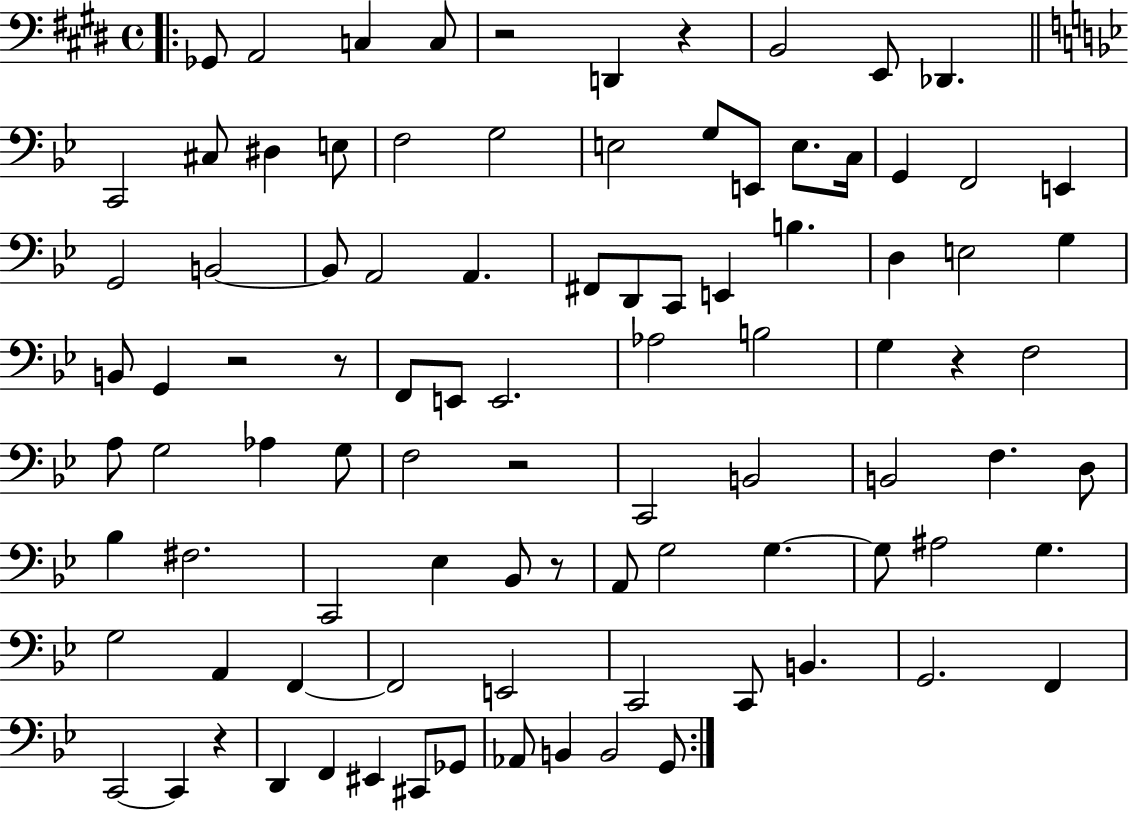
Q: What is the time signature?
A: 4/4